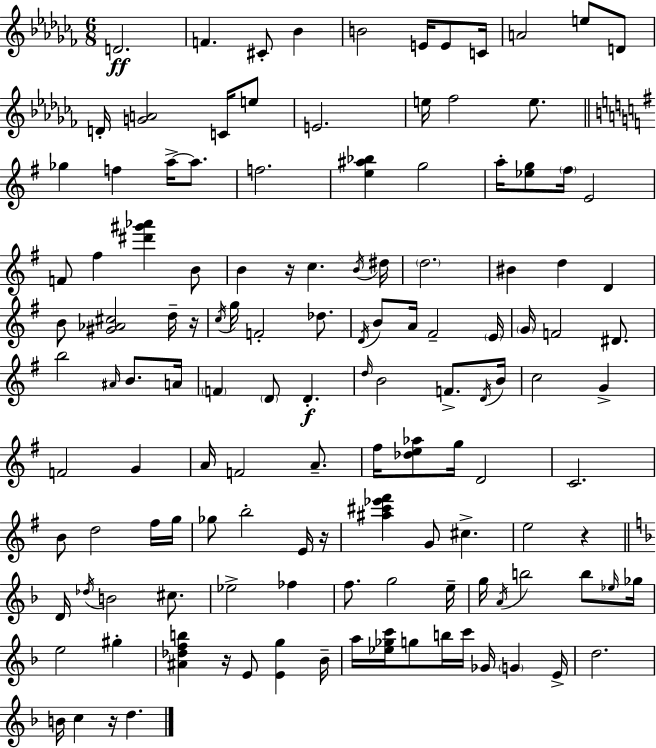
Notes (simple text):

D4/h. F4/q. C#4/e Bb4/q B4/h E4/s E4/e C4/s A4/h E5/e D4/e D4/s [G4,A4]/h C4/s E5/e E4/h. E5/s Fb5/h E5/e. Gb5/q F5/q A5/s A5/e. F5/h. [E5,A#5,Bb5]/q G5/h A5/s [Eb5,G5]/e F#5/s E4/h F4/e F#5/q [D#6,G#6,Ab6]/q B4/e B4/q R/s C5/q. {B4/s} D#5/s D5/h. B#4/q D5/q D4/q B4/e [G#4,Ab4,C#5]/h D5/s R/s {C5/s} G5/s F4/h Db5/e. {D4/s} B4/e A4/s F#4/h E4/s G4/s F4/h D#4/e. B5/h {A#4/s} B4/e. A4/s F4/q D4/e D4/q. {D5/s} B4/h F4/e. {D4/s} B4/s C5/h G4/q F4/h G4/q A4/s F4/h A4/e. F#5/s [Db5,E5,Ab5]/e G5/s D4/h C4/h. B4/e D5/h F#5/s G5/s Gb5/e B5/h E4/s R/s [A#5,C#6,Eb6,F#6]/q G4/e C#5/q. E5/h R/q D4/s {Db5/s} B4/h C#5/e. Eb5/h Fb5/q F5/e. G5/h E5/s G5/s {A4/s} B5/h B5/e {Eb5/s} Gb5/s E5/h G#5/q [A#4,Db5,F5,B5]/q R/s E4/e [E4,G5]/q Bb4/s A5/s [Eb5,Gb5,C6]/s G5/e B5/s C6/s Gb4/s G4/q E4/s D5/h. B4/s C5/q R/s D5/q.